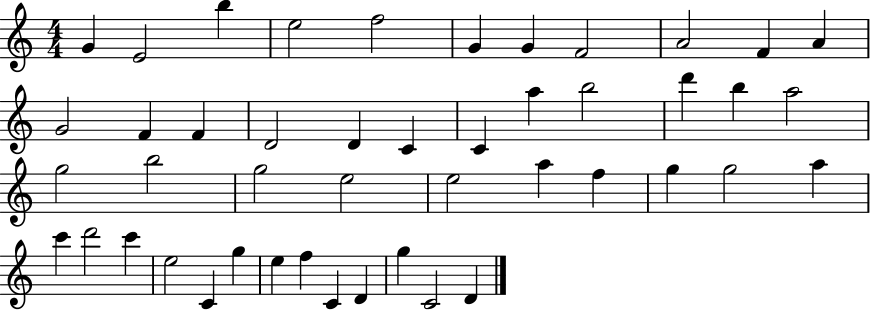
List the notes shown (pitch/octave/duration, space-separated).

G4/q E4/h B5/q E5/h F5/h G4/q G4/q F4/h A4/h F4/q A4/q G4/h F4/q F4/q D4/h D4/q C4/q C4/q A5/q B5/h D6/q B5/q A5/h G5/h B5/h G5/h E5/h E5/h A5/q F5/q G5/q G5/h A5/q C6/q D6/h C6/q E5/h C4/q G5/q E5/q F5/q C4/q D4/q G5/q C4/h D4/q